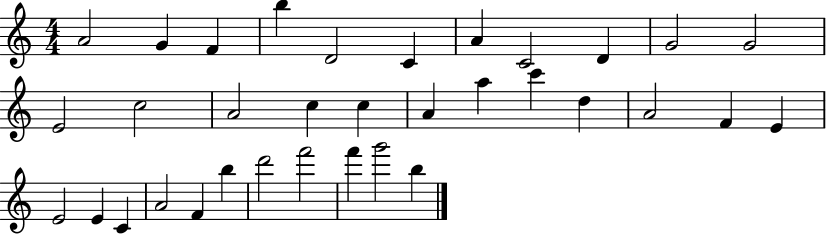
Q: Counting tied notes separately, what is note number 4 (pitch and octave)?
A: B5